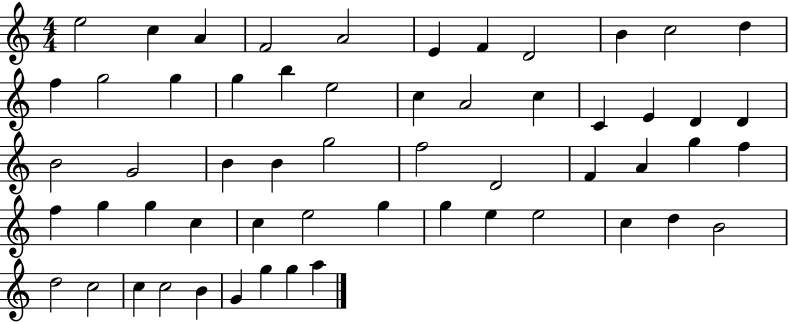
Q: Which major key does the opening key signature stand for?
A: C major